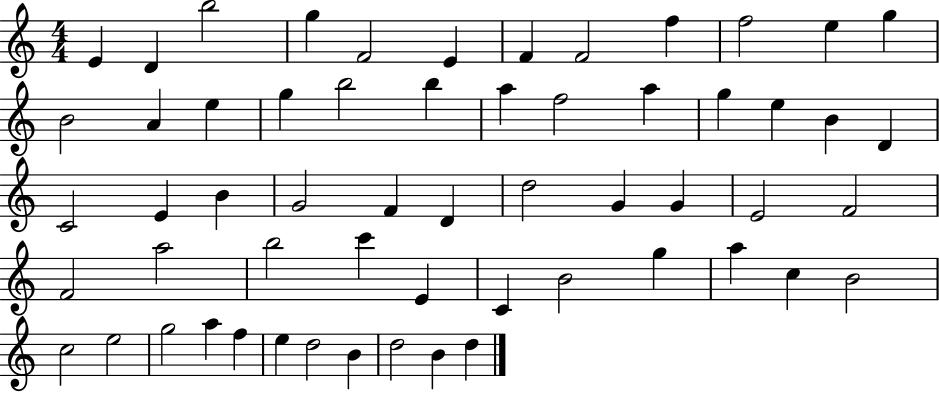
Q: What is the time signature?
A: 4/4